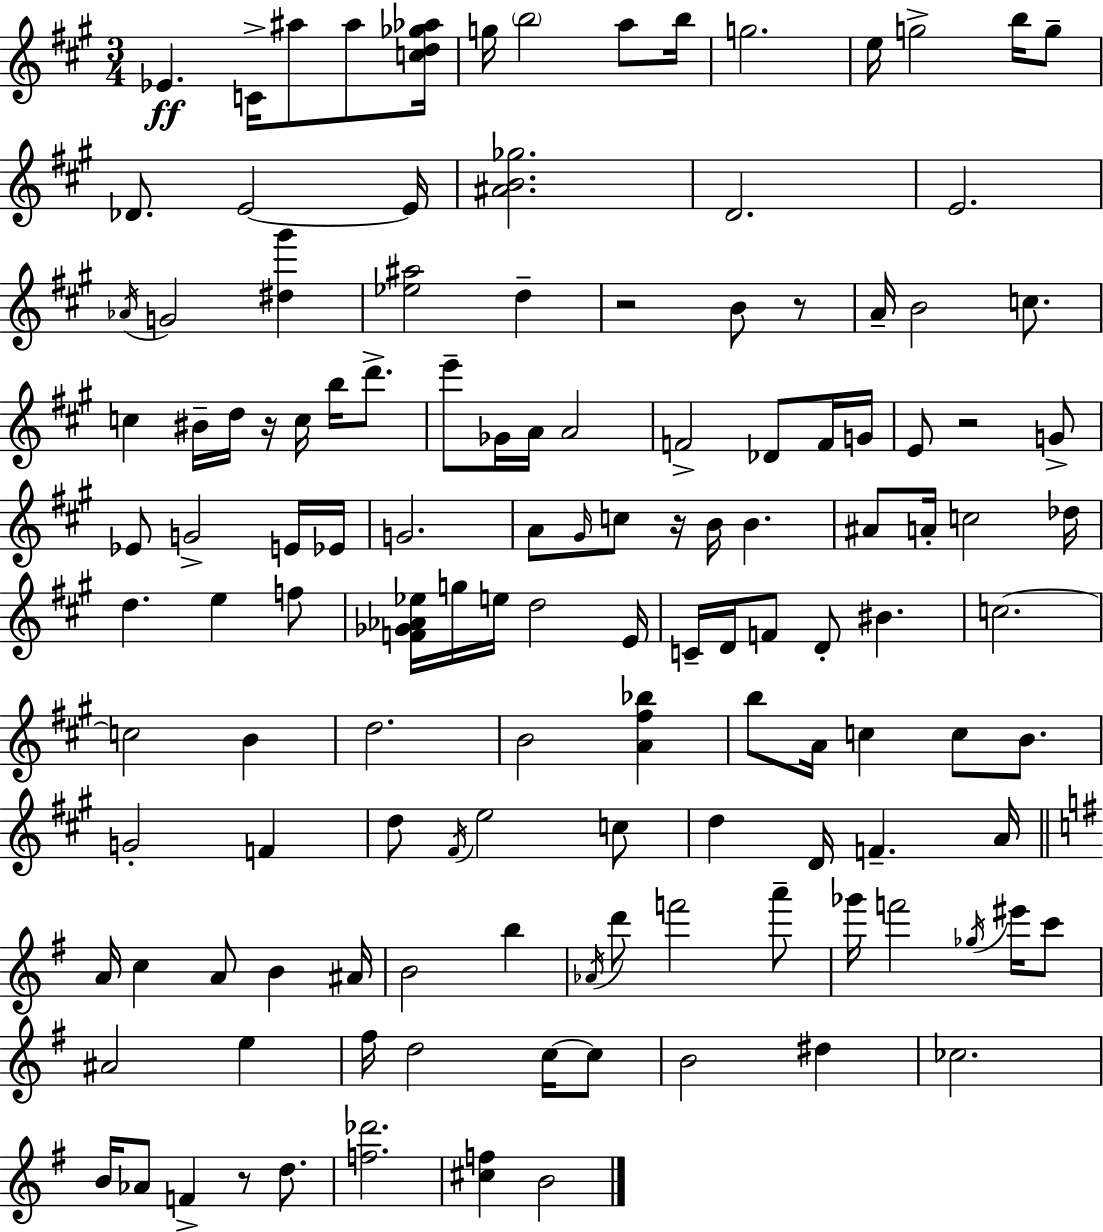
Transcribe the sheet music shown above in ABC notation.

X:1
T:
M:3/4
L:1/8
K:A
!ff!_E3 !accent!=C/2 ^a ^a [=cd_g_a]/2 | =g/2 b4 a b/2 | =g6 | e/2 !accent!=g4 b/2 !tenuto!=g |
_D3/2 E4- E/2 | [^AB_g]6 | D6 | E6 |
{/_A/2} =G4 [^d^g']2 | [_e^a]4 !tenuto!d2 | z4 B z | !tenuto!A/2 B4 =c3/2 |
=c2 !tenuto!^B/2 d/2 z/2 =c/2 =b/2 !accent!d'3/2 | !tenuto!e' _G/2 A/2 A4 | !accent!=F4 _D =F/2 =G/2 | E z4 !accent!=G |
_E !accent!=G4 =E/2 _E/2 | =G6 | A {G/2} =c z/2 B/2 B3 | ^A .=A/2 =c4 _d/2 |
d3 e2 =f | [=F_G_A_e]/2 =g/2 =e/2 d4 =E/2 | !tenuto!=C/2 D/2 =F .D ^B3 | =c6- |
=c4 B2 | d6 | B4 [Af_b]2 | b A/2 =c2 =c B3/2 |
.=G4 =F2 | d {/F/2} e4 =c | d2 D/2 !tenuto!=F3 A/2 ||
K:Em
A/2 c2 A B2 ^A/2 | B4 b2 | {/_A/2} d' =f'4 !tenuto!=a' | _g'/2 =f'4 {/_g/2} ^e'/2 c' |
^A4 e2 | f/2 d4 c/2- c | B4 ^d2 | _c6 |
B/2 _A !accent!=F2 z d3/2 | [=f_d']6 | [^c=f]2 B4 |]